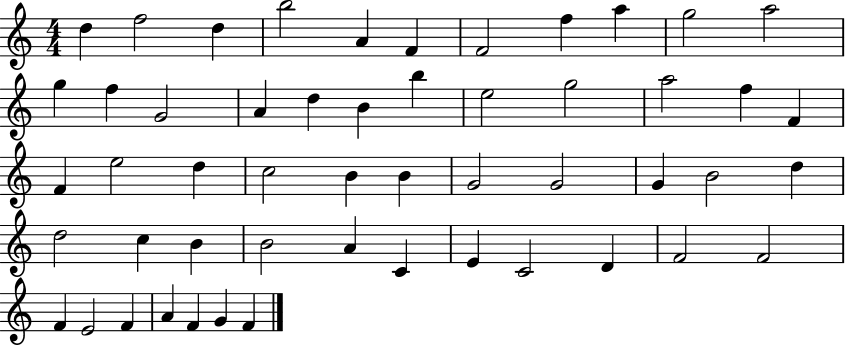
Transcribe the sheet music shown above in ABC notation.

X:1
T:
M:4/4
L:1/8
K:C
d2 f4 d2 | b4 A2 F2 | F4 f2 a2 | g4 a4 |
g2 f2 G4 | A2 d2 B2 b2 | e4 g4 | a4 f2 F2 |
F2 e4 d2 | c4 B2 B2 | G4 G4 | G2 B4 d2 |
d4 c2 B2 | B4 A2 C2 | E2 C4 D2 | F4 F4 |
F2 E4 F2 | A2 F2 G2 F2 |]